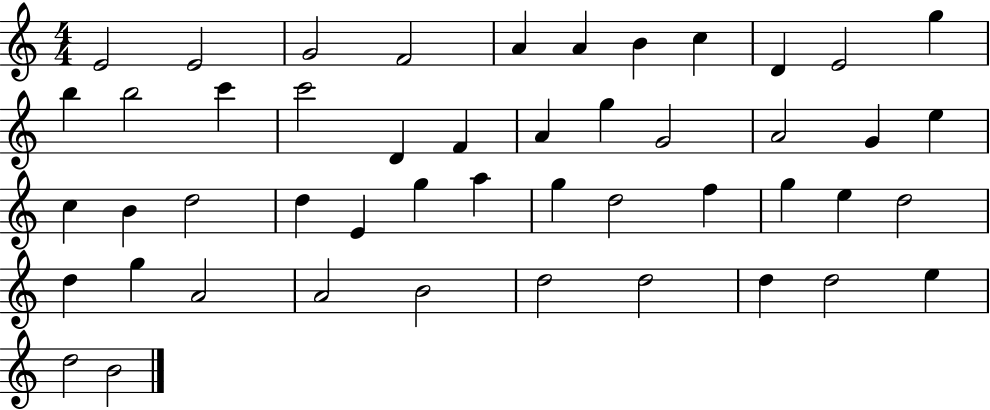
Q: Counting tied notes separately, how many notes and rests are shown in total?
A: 48